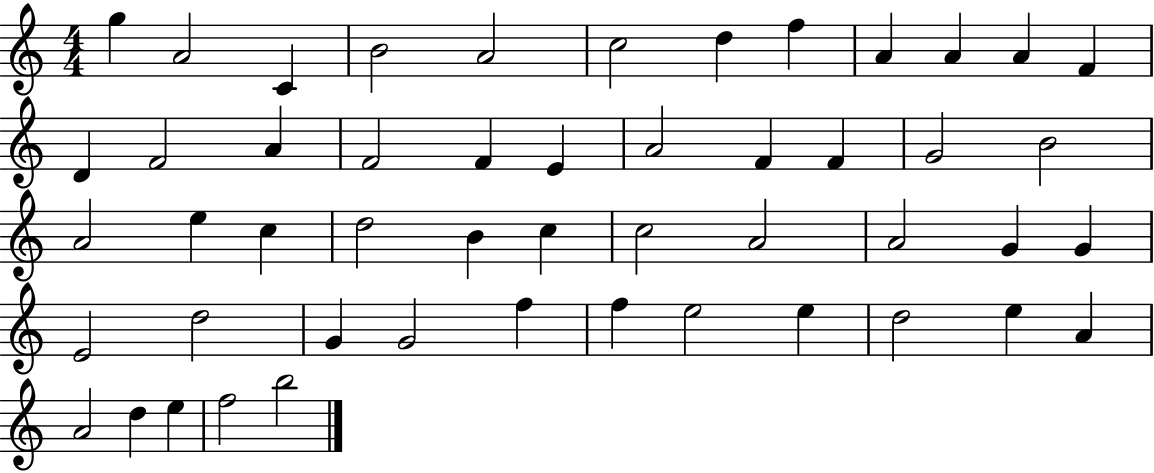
G5/q A4/h C4/q B4/h A4/h C5/h D5/q F5/q A4/q A4/q A4/q F4/q D4/q F4/h A4/q F4/h F4/q E4/q A4/h F4/q F4/q G4/h B4/h A4/h E5/q C5/q D5/h B4/q C5/q C5/h A4/h A4/h G4/q G4/q E4/h D5/h G4/q G4/h F5/q F5/q E5/h E5/q D5/h E5/q A4/q A4/h D5/q E5/q F5/h B5/h